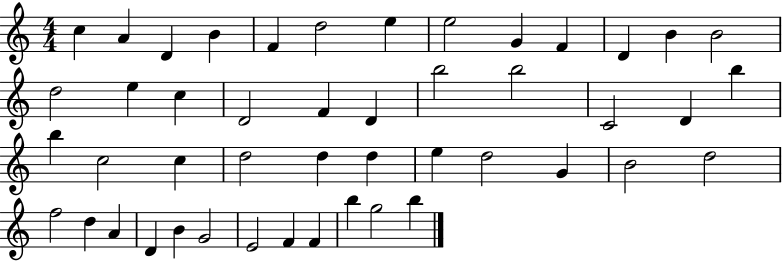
{
  \clef treble
  \numericTimeSignature
  \time 4/4
  \key c \major
  c''4 a'4 d'4 b'4 | f'4 d''2 e''4 | e''2 g'4 f'4 | d'4 b'4 b'2 | \break d''2 e''4 c''4 | d'2 f'4 d'4 | b''2 b''2 | c'2 d'4 b''4 | \break b''4 c''2 c''4 | d''2 d''4 d''4 | e''4 d''2 g'4 | b'2 d''2 | \break f''2 d''4 a'4 | d'4 b'4 g'2 | e'2 f'4 f'4 | b''4 g''2 b''4 | \break \bar "|."
}